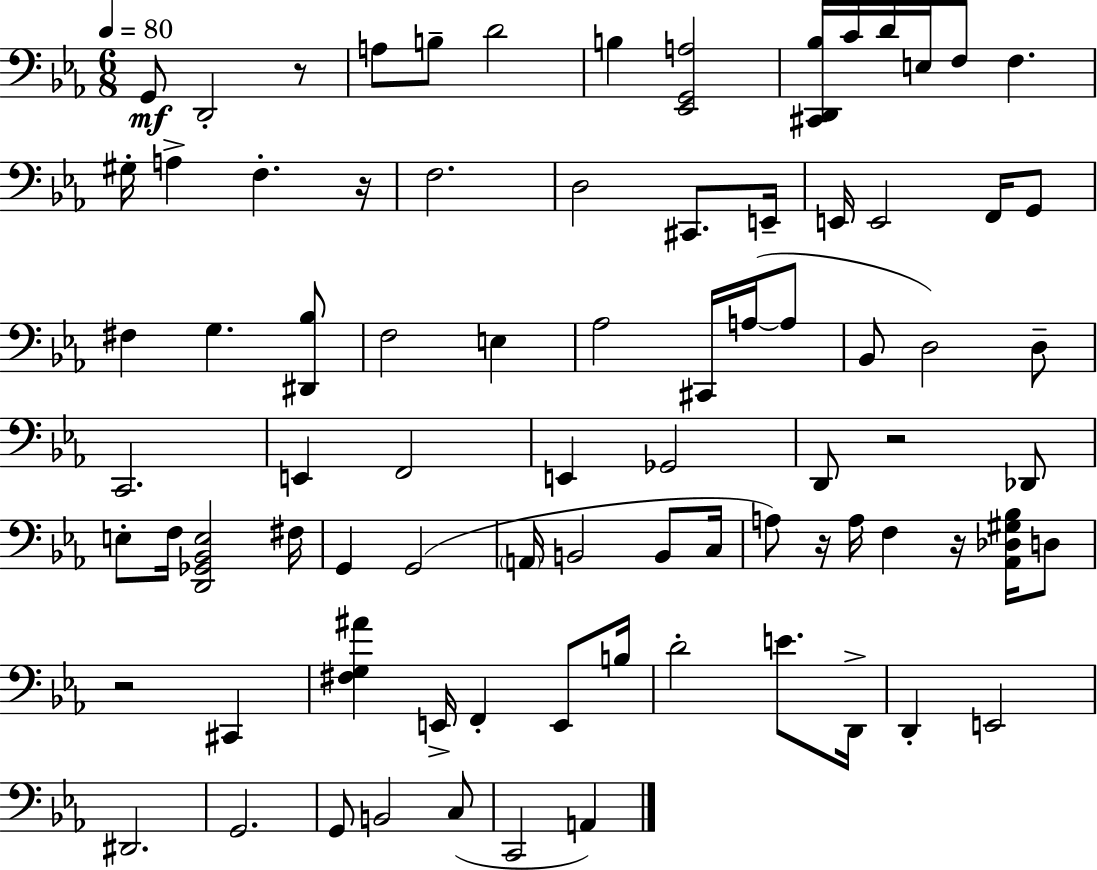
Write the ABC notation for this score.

X:1
T:
M:6/8
L:1/8
Q:1/4=80
K:Cm clef=bass
!mf!G,, .D,,4 z | =A, !tenuto!=B, D4 | =B,2 [E,,G,,=A,]4 | [^C,,D,,B,]/2 =C/2 D/2 =E,/2 F, F,3 |
.^G,/2 !accent!=A,2 .F,3 z/2 | F,6 | D,4 ^C,,3/2 !tenuto!=E,,/2 | =E,,/2 =E,,4 F,,/2 G,, |
^F,2 G,3 [^D,,B,] | F,4 =E,2 | A,4 ^C,,/2 (=A,/2- =A, | B,, D,4) !tenuto!D, |
C,,6 | =E,,2 F,,4 | =E,,2 _G,,4 | D,, z4 _D,, |
.=E, F,/2 [D,,_G,,B,,=E,]4 ^F,/2 | G,,2 (G,,4 | =A,,/2 =B,,4 =B,, C,/2 | =A,) z/2 =A,/2 F,2 z/2 [_A,,_D,^G,B,]/2 =D, |
z4 ^C,,2 | [^F,G,^A]2 !accent!=E,,/2 .=F,,2 =E,, =B,/2 | .D4 =E3/2 !accent!D,,/2 | .D,,2 =E,,4 |
^D,,6 | G,,6 | G,, =B,,4 (C, | C,,4 =A,,2) |]